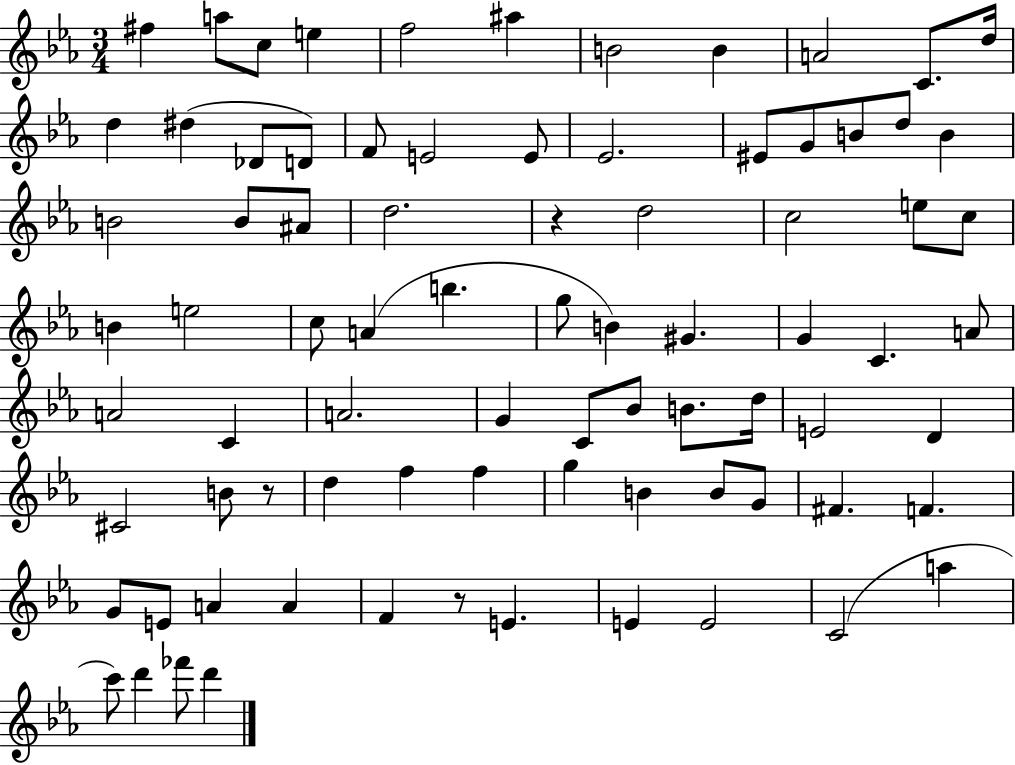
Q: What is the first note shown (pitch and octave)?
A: F#5